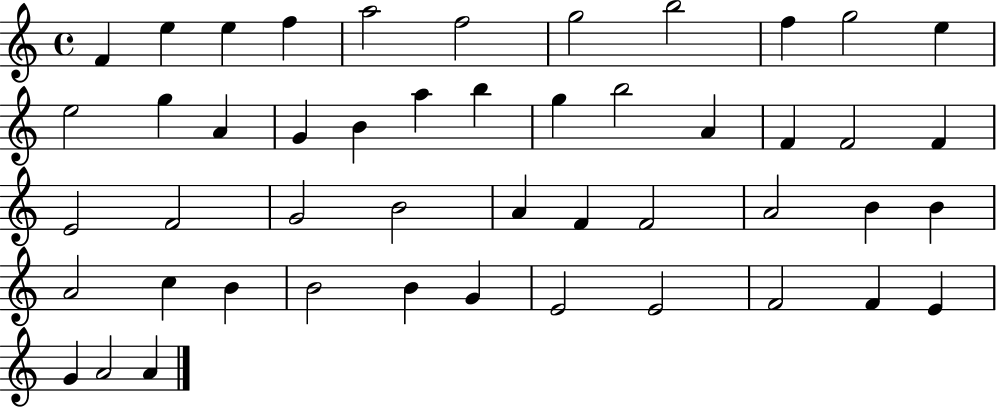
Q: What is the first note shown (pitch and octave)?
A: F4